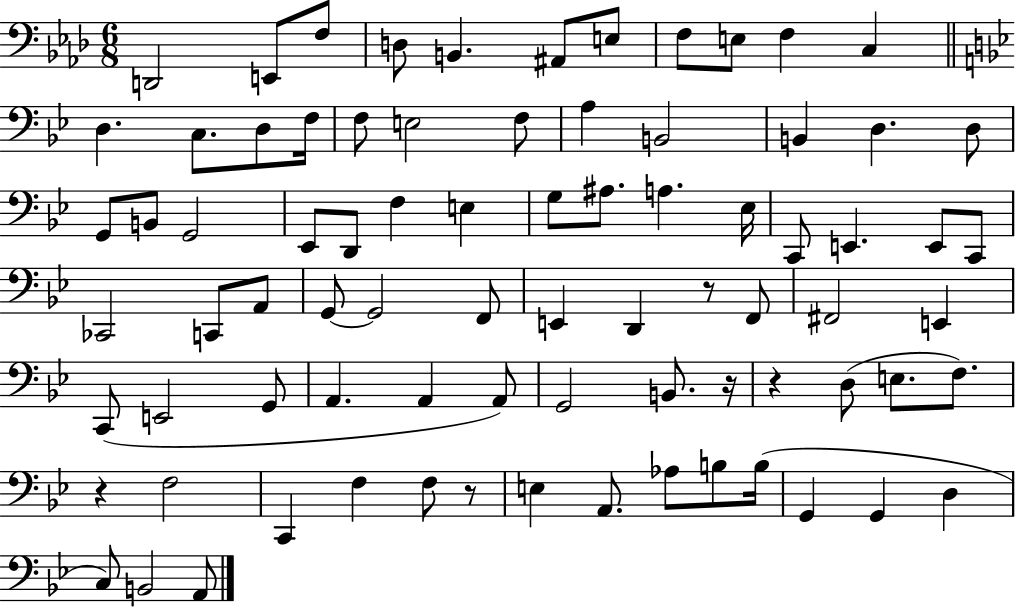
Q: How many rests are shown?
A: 5